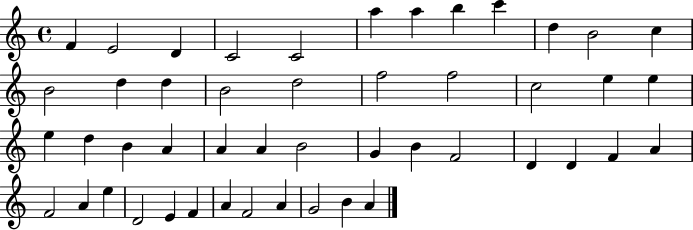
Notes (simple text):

F4/q E4/h D4/q C4/h C4/h A5/q A5/q B5/q C6/q D5/q B4/h C5/q B4/h D5/q D5/q B4/h D5/h F5/h F5/h C5/h E5/q E5/q E5/q D5/q B4/q A4/q A4/q A4/q B4/h G4/q B4/q F4/h D4/q D4/q F4/q A4/q F4/h A4/q E5/q D4/h E4/q F4/q A4/q F4/h A4/q G4/h B4/q A4/q